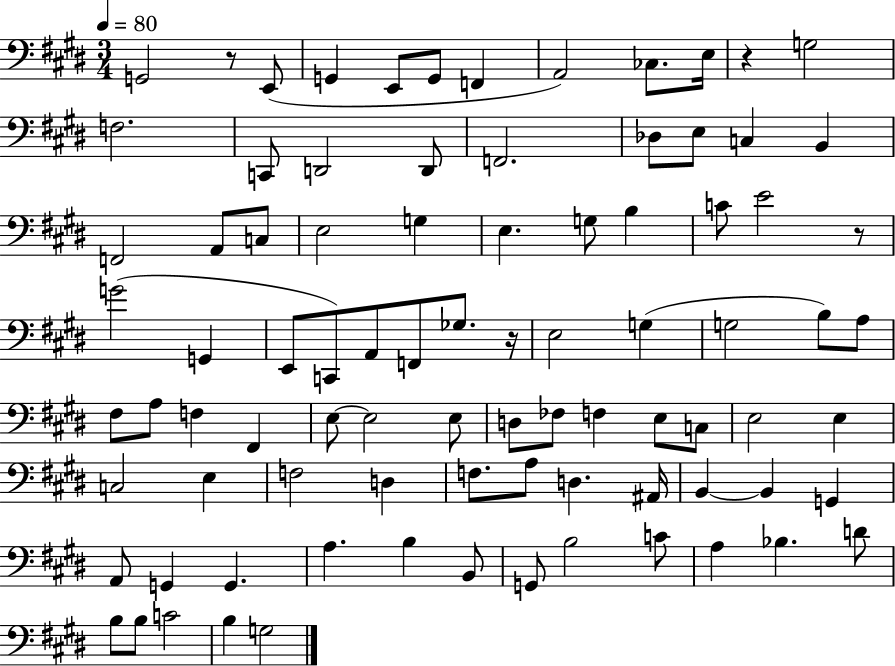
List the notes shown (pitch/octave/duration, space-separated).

G2/h R/e E2/e G2/q E2/e G2/e F2/q A2/h Cb3/e. E3/s R/q G3/h F3/h. C2/e D2/h D2/e F2/h. Db3/e E3/e C3/q B2/q F2/h A2/e C3/e E3/h G3/q E3/q. G3/e B3/q C4/e E4/h R/e G4/h G2/q E2/e C2/e A2/e F2/e Gb3/e. R/s E3/h G3/q G3/h B3/e A3/e F#3/e A3/e F3/q F#2/q E3/e E3/h E3/e D3/e Fb3/e F3/q E3/e C3/e E3/h E3/q C3/h E3/q F3/h D3/q F3/e. A3/e D3/q. A#2/s B2/q B2/q G2/q A2/e G2/q G2/q. A3/q. B3/q B2/e G2/e B3/h C4/e A3/q Bb3/q. D4/e B3/e B3/e C4/h B3/q G3/h